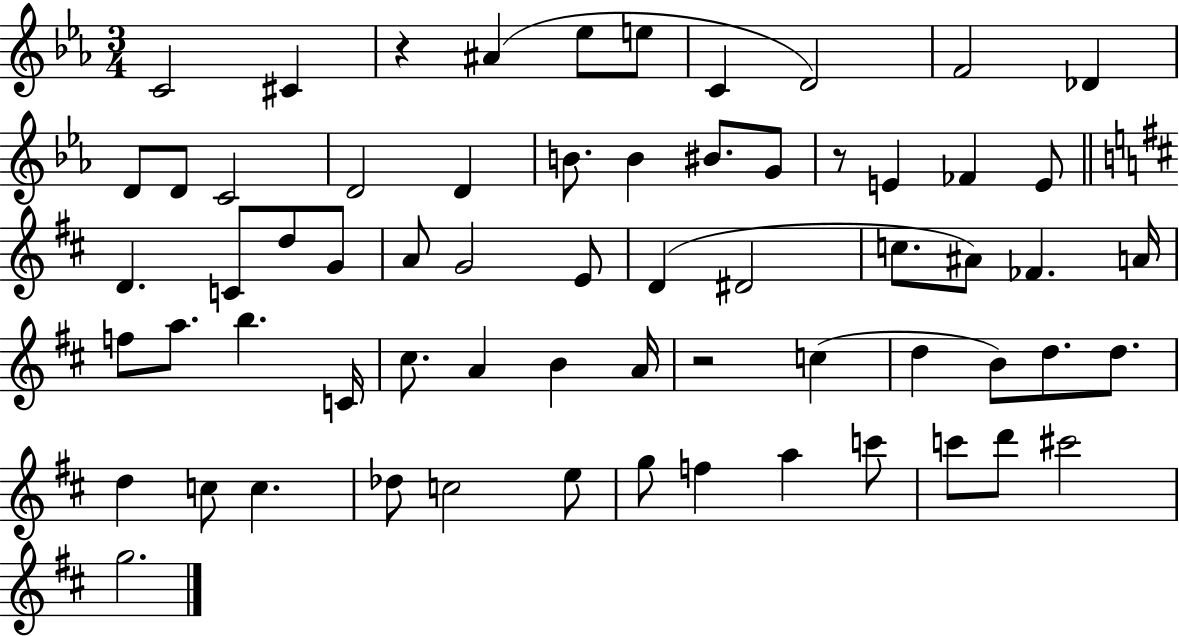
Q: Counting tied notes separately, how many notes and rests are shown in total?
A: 64